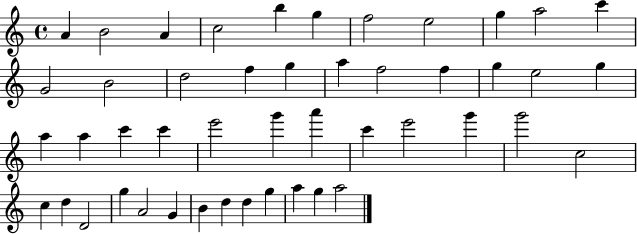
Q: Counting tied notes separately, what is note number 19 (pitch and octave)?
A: F5